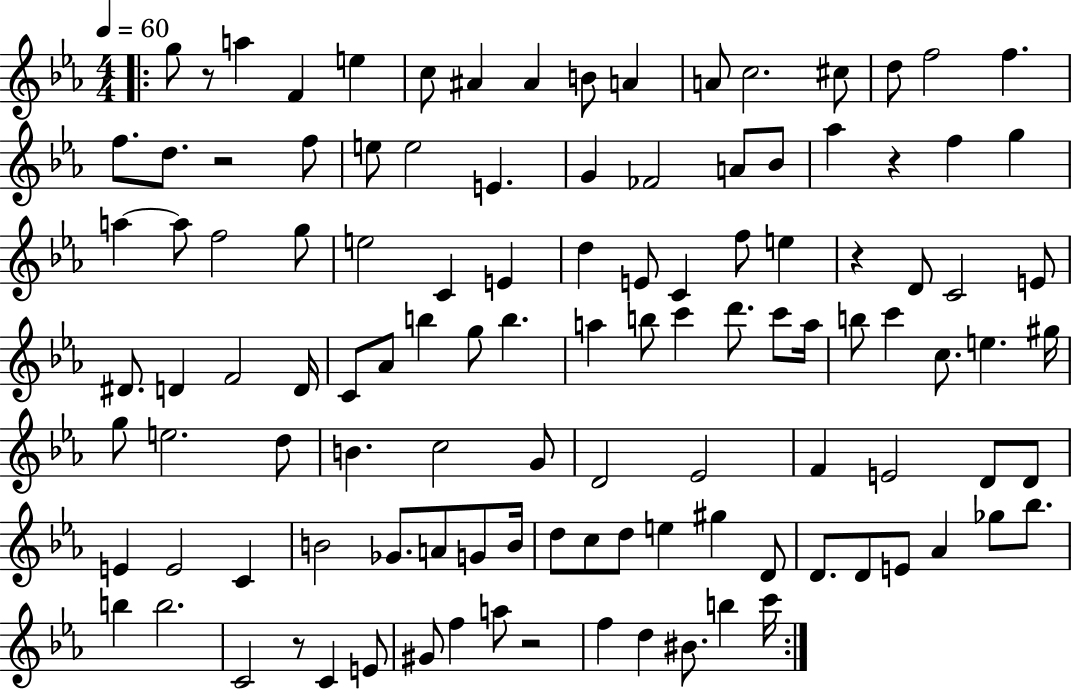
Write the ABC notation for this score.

X:1
T:
M:4/4
L:1/8
Q:1/4=60
K:Eb
|: g z =a2 F2 =e2 | c ^A2 ^A2 =B =A2 | =A c6 ^c | d f4 f3 |
f3/2 d3/2 z4 f | =e =e4 =E3 | G2 _F4 =A B | a2 z2 f2 g2 |
=a2- =a f4 g | =e4 C2 =E2 | d2 =E C2 f =e2 | z2 D C4 =E |
^D3/2 =D2 F4 =D/2 | C A =b2 g =b3 | =a2 =b c'2 d'3/2 c' =a/2 | =b c'2 c3/2 =e3 ^g/2 |
g =e6 d | =B3 c4 G | D4 E4 | F2 =E4 D D |
=E2 =E4 C2 | =B4 _G3/2 =A =G =B/2 | d c d =e2 ^g2 D | D3/2 D =E A2 _g b3/2 |
=b2 =b6 | C4 z C2 =E | ^G f2 =a z4 | f2 d2 ^B3/2 =b2 c'/2 :|